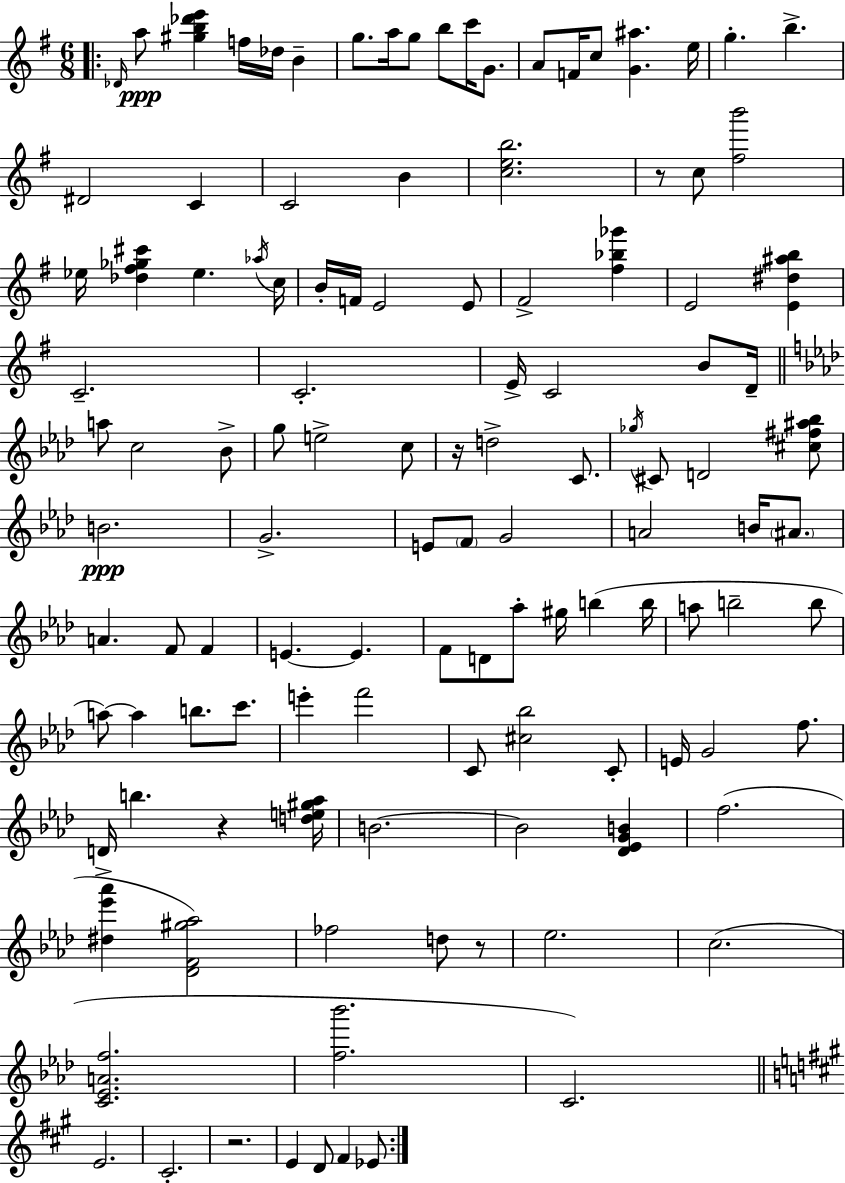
{Db4/s} A5/e [G#5,B5,Db6,E6]/q F5/s Db5/s B4/q G5/e. A5/s G5/e B5/e C6/s G4/e. A4/e F4/s C5/e [G4,A#5]/q. E5/s G5/q. B5/q. D#4/h C4/q C4/h B4/q [C5,E5,B5]/h. R/e C5/e [F#5,B6]/h Eb5/s [Db5,F#5,Gb5,C#6]/q Eb5/q. {Ab5/s} C5/s B4/s F4/s E4/h E4/e F#4/h [F#5,Bb5,Gb6]/q E4/h [E4,D#5,A#5,B5]/q C4/h. C4/h. E4/s C4/h B4/e D4/s A5/e C5/h Bb4/e G5/e E5/h C5/e R/s D5/h C4/e. {Gb5/s} C#4/e D4/h [C#5,F#5,A#5,Bb5]/e B4/h. G4/h. E4/e F4/e G4/h A4/h B4/s A#4/e. A4/q. F4/e F4/q E4/q. E4/q. F4/e D4/e Ab5/e G#5/s B5/q B5/s A5/e B5/h B5/e A5/e A5/q B5/e. C6/e. E6/q F6/h C4/e [C#5,Bb5]/h C4/e E4/s G4/h F5/e. D4/s B5/q. R/q [D5,E5,G#5,Ab5]/s B4/h. B4/h [Db4,Eb4,G4,B4]/q F5/h. [D#5,Eb6,Ab6]/q [Db4,F4,G#5,Ab5]/h Fb5/h D5/e R/e Eb5/h. C5/h. [C4,Eb4,A4,F5]/h. [F5,Bb6]/h. C4/h. E4/h. C#4/h. R/h. E4/q D4/e F#4/q Eb4/e